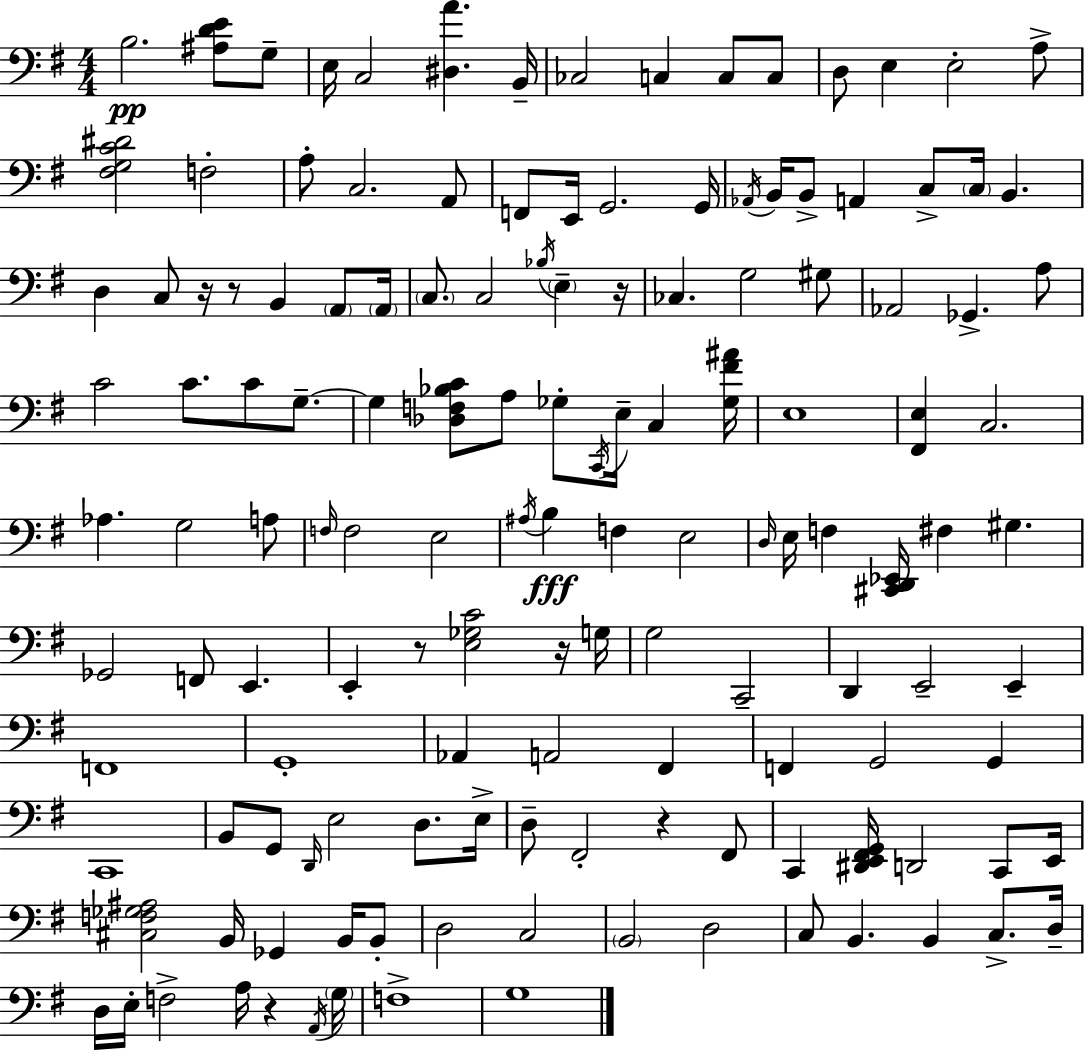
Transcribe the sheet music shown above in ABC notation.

X:1
T:
M:4/4
L:1/8
K:Em clef=bass
!pp!B,6 [^A,DE] !tenuto!G, | E,/2 C,4 [^D,A]3 !tenuto!B,,/2 | _C,4 =C,2 =C, =C, | D, E,2 .E,4 !accent!A, |
[F,G,C^D]4 .=F,4 | .A, C,6 A,, | =F,, E,,/2 G,,6 G,,/2 | {/_A,,/2} B,,/2 !accent!B,, =A,,2 !accent!C, C,/2 B,,3 |
D,2 C, z/2 z B,,2 A,, A,,/2 | C,3/2 C,4 {/_B,/2} !tenuto!E,2 z/2 | _C,3 G,4 ^G, | _A,,4 !accent!_G,,3 =A, |
C4 C3/2 C !tenuto!G,3/2- | G,2 [_D,=F,_B,C] A, ._G, {/C,,/2} !tenuto!E,/2 C,2 [_G,^F^A]/2 | E,8 | [F,,E,]2 C,6 |
_A,3 G,4 =A, | {=F,/2} =F,4 E,4 | {/^A,/2} !fff!B,2 =F,2 E,4 | {D,/2} E,/2 =F,2 [^C,,D,,_E,,]/2 ^F,2 ^G,3 |
_G,,4 =F,, E,,3 | .E,,2 z [E,_G,C]4 z/2 =G,/2 | G,4 !tenuto!C,,4 | D,,2 !tenuto!E,,4 !tenuto!E,,2 |
=F,,8 | .G,,8 | _A,,2 =A,,4 F,,2 | =F,,2 G,,4 G,,2 |
C,,8 | B,, G,, {D,,/2} E,4 D,3/2 !accent!E,/2 | !tenuto!D, .F,,4 z2 F,, | C,,2 [^D,,E,,F,,G,,]/2 =D,,4 C,, E,,/2 |
[^C,=F,_G,^A,]4 B,,/2 _G,,2 B,,/2 .B,, | D,4 C,4 | B,,4 D,4 | C, B,,3 B,,2 !accent!C,3/2 !tenuto!D,/2 |
D,/2 .E,/2 !accent!=F,4 A,/2 z2 {/A,,/2} G,/2 | !accent!=F,8 | G,8 |]